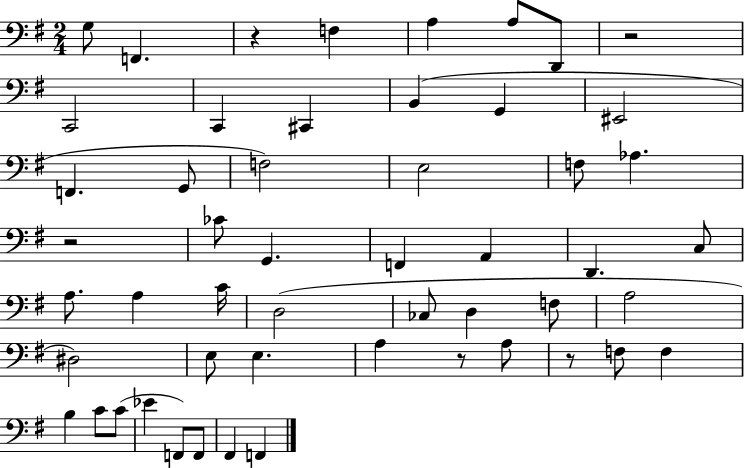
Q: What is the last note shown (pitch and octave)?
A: F2